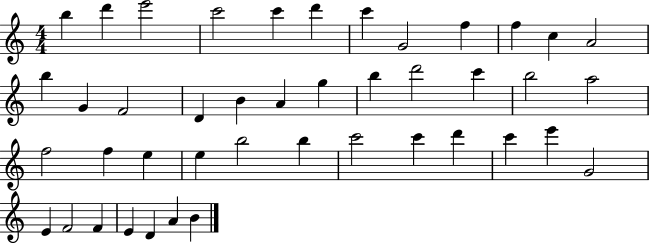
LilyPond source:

{
  \clef treble
  \numericTimeSignature
  \time 4/4
  \key c \major
  b''4 d'''4 e'''2 | c'''2 c'''4 d'''4 | c'''4 g'2 f''4 | f''4 c''4 a'2 | \break b''4 g'4 f'2 | d'4 b'4 a'4 g''4 | b''4 d'''2 c'''4 | b''2 a''2 | \break f''2 f''4 e''4 | e''4 b''2 b''4 | c'''2 c'''4 d'''4 | c'''4 e'''4 g'2 | \break e'4 f'2 f'4 | e'4 d'4 a'4 b'4 | \bar "|."
}